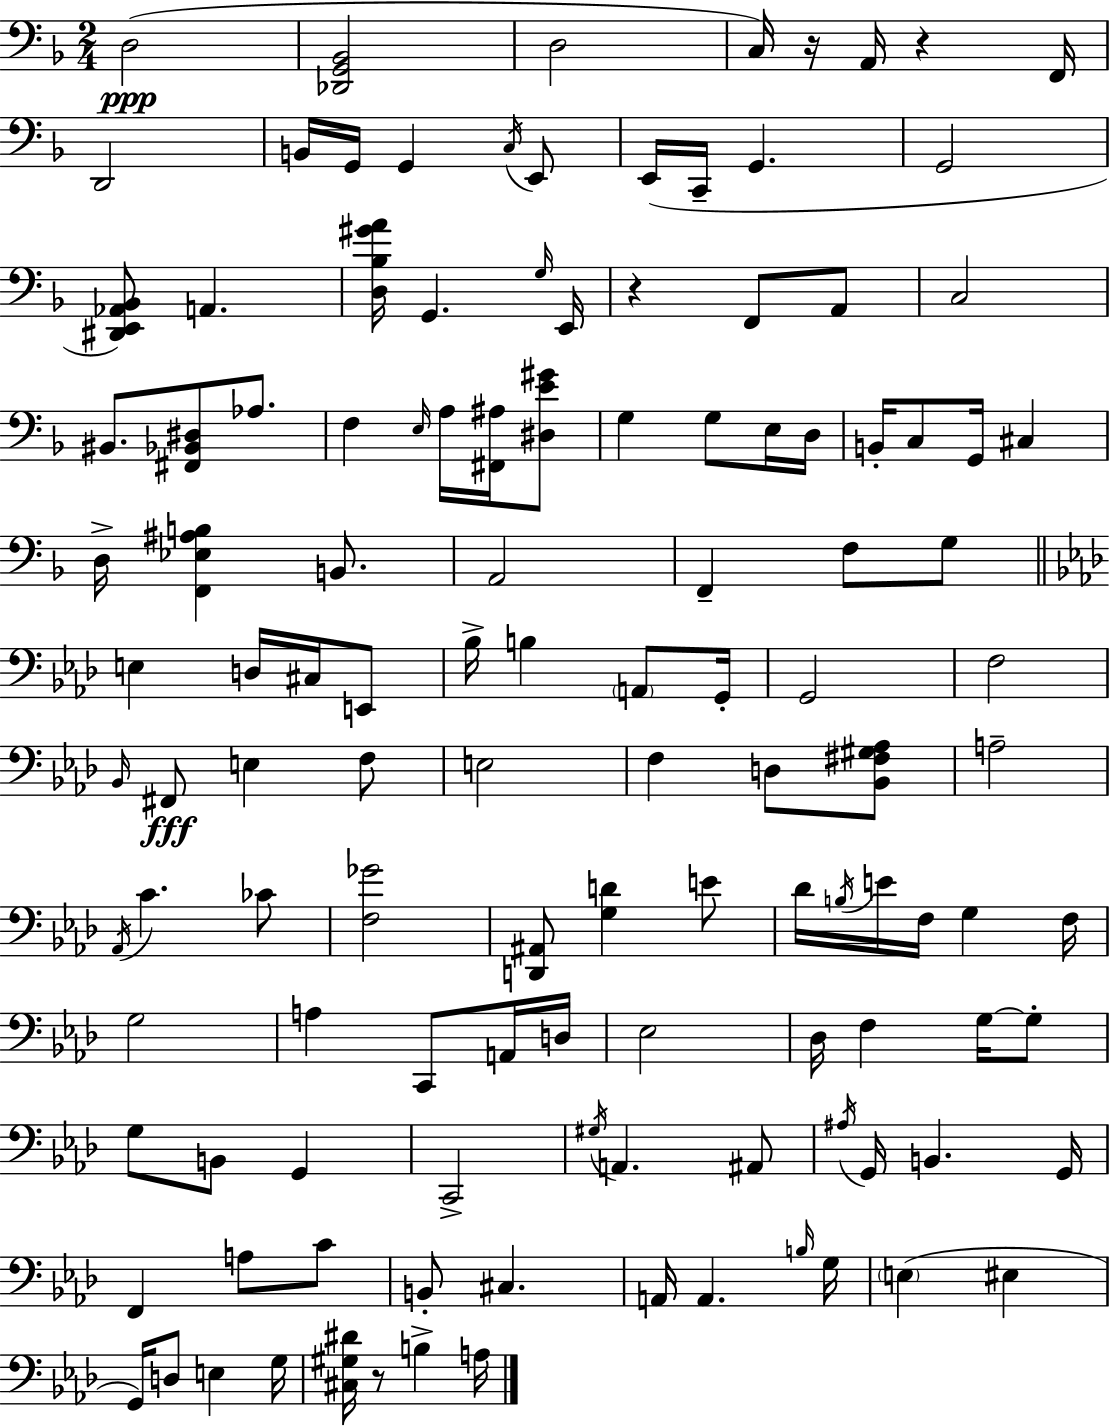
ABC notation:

X:1
T:
M:2/4
L:1/8
K:F clef=bass
(!ppp!D,4 | [_D,,G,,B,,]4 | D,4 | C,/2) z/2 A,,/2 z2 F,,/2 |
D,,4 | =B,,/2 G,,/2 G,,2 {/C,/2} E,, | (E,,/2 !tenuto!C,,/2 G,,3 | G,,4 |
[^D,,E,,_A,,B,,]) =A,,3 | [D,B,^GA]/2 =G,,3 {=G,/2} E,,/2 | z2 F,, A,, | C,4 |
^B,,3/2 [^F,,_B,,^D,] _A,3/2 | F,2 {E,/2} A,/2 [^F,,^A,]/2 [^D,E^G] | G,2 G, E,/2 D,/2 | .=B,,/2 C, G,,/2 ^C,2 |
!accent!D,/2 [F,,_E,^A,=B,]2 =B,,3/2 | A,,4 | !tenuto!F,,2 F, G, ||
K:Ab clef=bass
=E,2 =D,/2 ^C,/2 =E,, | !accent!B,/2 =B,2 =A,, .G,,/2 | G,,4 | F,4 |
{B,,/2} !fff!^F,, =E,2 =F, | =E,4 | F,2 =D, [B,,^F,^G,A,] | !tenuto!=A,4 |
{/A,,/2} C3 _C | [F,_G]4 | [=D,,^A,,] [G,=D]2 =E | D/2 {/=B,/2} =E/2 F,/2 G,2 F,/2 |
G,4 | =A,2 C,, =A,,/2 =D,/2 | E,4 | D,/2 F,2 G,/2- .G, |
G, =B,, G,,2 | !accent!C,,4 | {/^G,/2} =A,,3 ^A,, | {/^A,/2} G,,/2 =B,,3 G,,/2 |
F,,2 =A, C | .=B,, ^C,3 | =A,,/2 =A,,3 {=B,/2} G,/2 | (=E,2 ^E,2 |
G,,/2) =D, =E,2 G,/2 | [^C,^G,^D]/2 z !accent!=B,2 =A,/2 |]